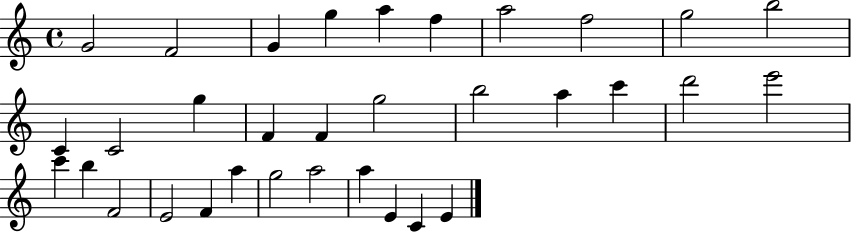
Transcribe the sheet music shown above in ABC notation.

X:1
T:
M:C
L:1/8
K:C
G4 F4 | G2 g2 a2 f2 | a4 f4 | g4 b4 |
C2 C4 g2 | F2 F2 g4 | b4 a2 c'2 | d'4 e'4 |
c'2 b2 F4 | E4 F2 a2 | g4 a4 | a2 E2 C2 E2 |]